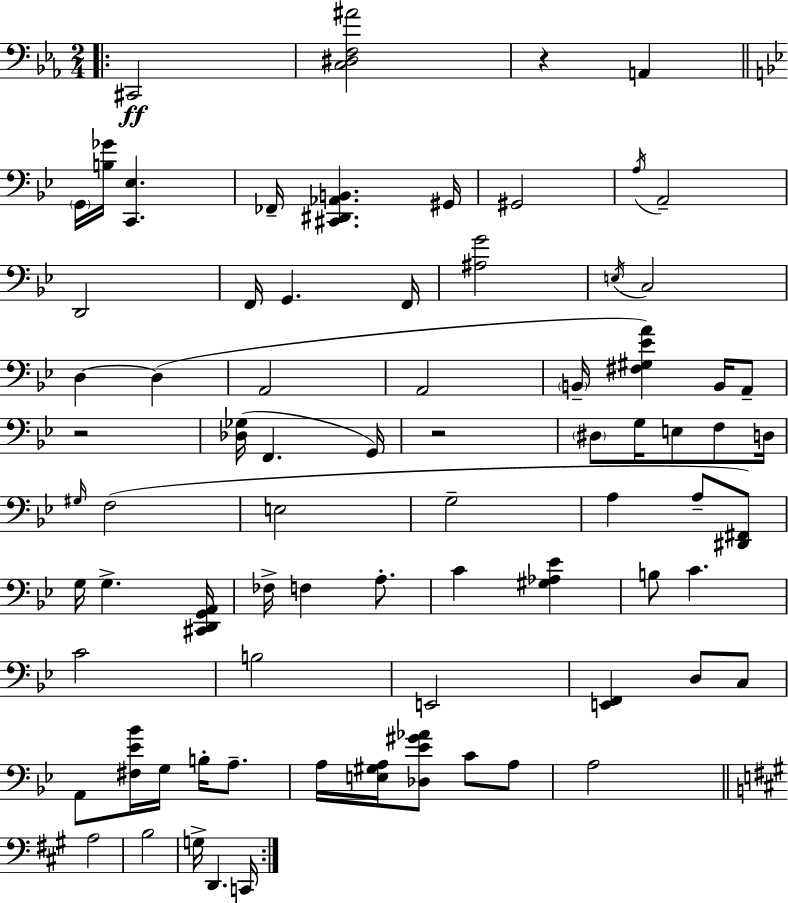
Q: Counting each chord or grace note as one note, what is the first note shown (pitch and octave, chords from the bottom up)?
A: C#2